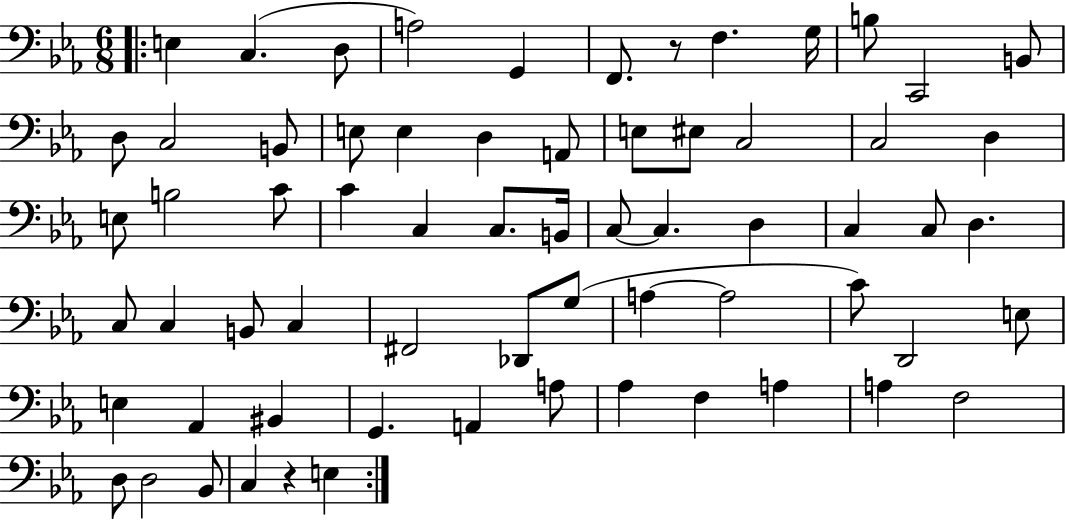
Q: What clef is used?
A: bass